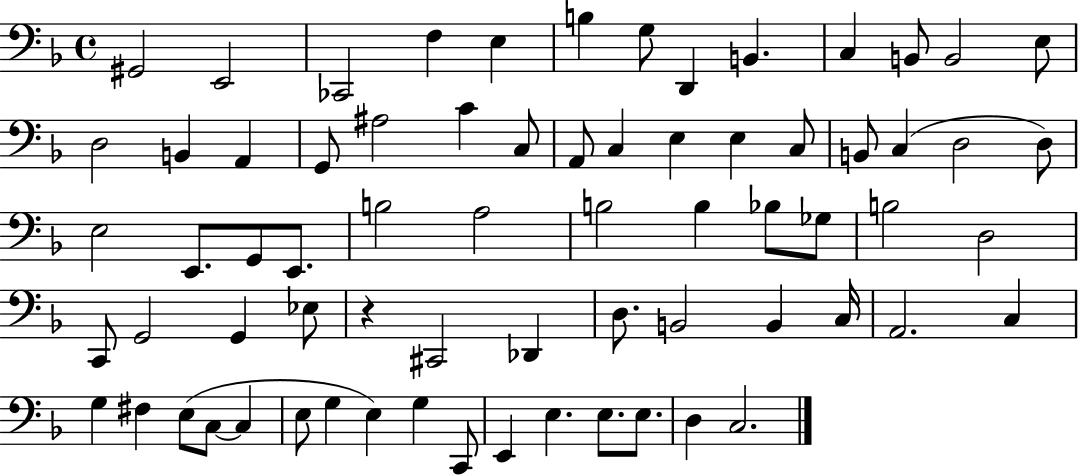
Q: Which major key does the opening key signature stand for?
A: F major